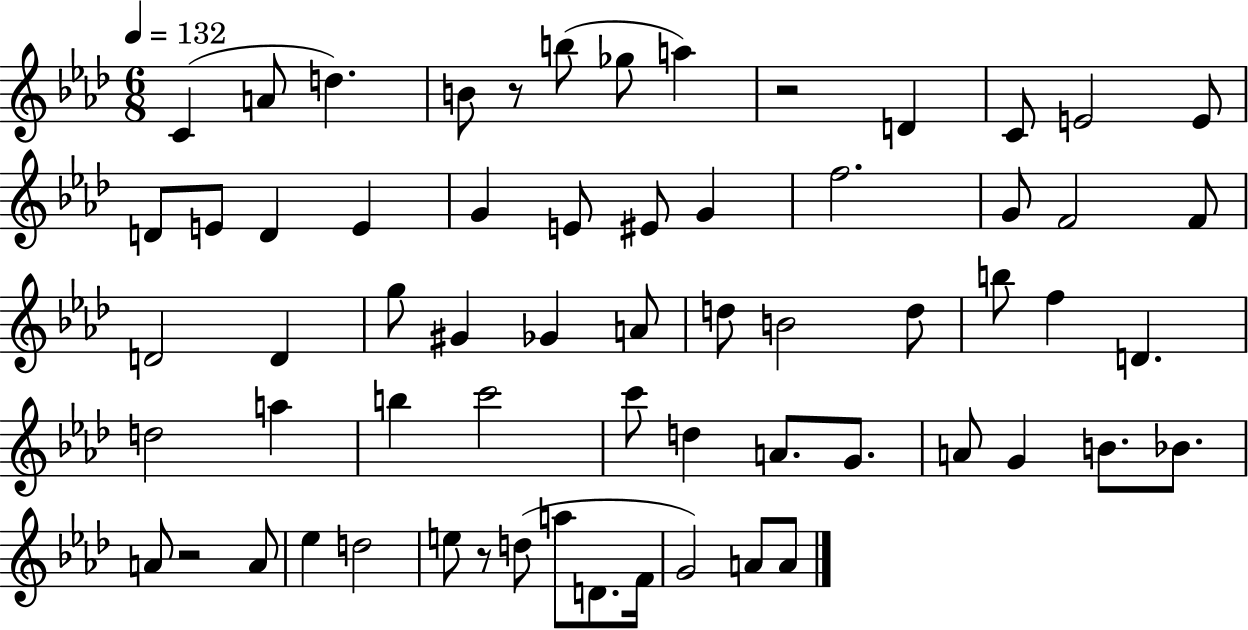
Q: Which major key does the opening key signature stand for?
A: Ab major